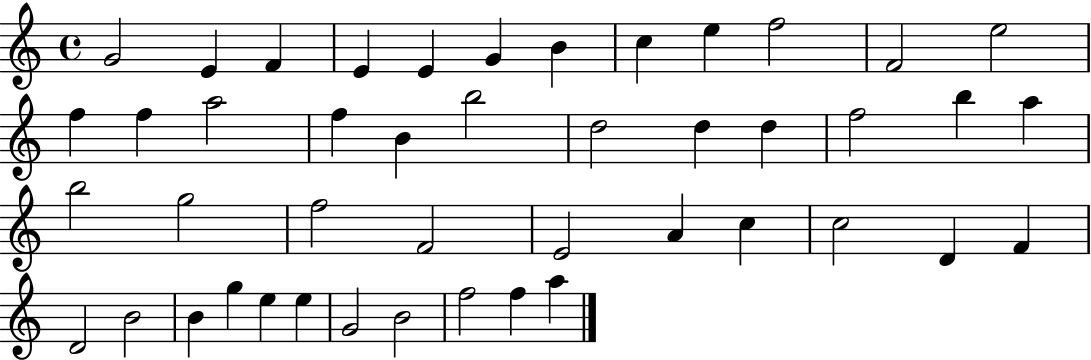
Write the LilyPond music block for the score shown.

{
  \clef treble
  \time 4/4
  \defaultTimeSignature
  \key c \major
  g'2 e'4 f'4 | e'4 e'4 g'4 b'4 | c''4 e''4 f''2 | f'2 e''2 | \break f''4 f''4 a''2 | f''4 b'4 b''2 | d''2 d''4 d''4 | f''2 b''4 a''4 | \break b''2 g''2 | f''2 f'2 | e'2 a'4 c''4 | c''2 d'4 f'4 | \break d'2 b'2 | b'4 g''4 e''4 e''4 | g'2 b'2 | f''2 f''4 a''4 | \break \bar "|."
}